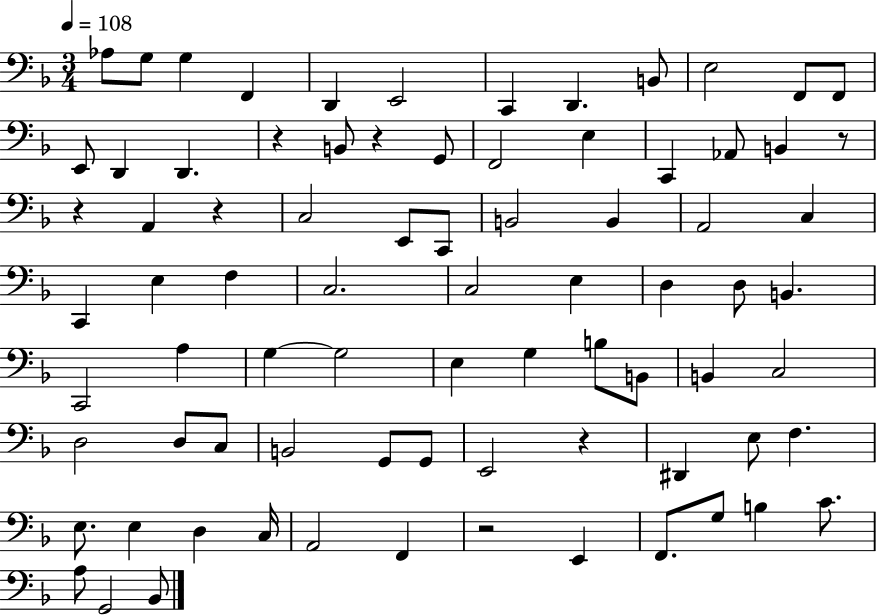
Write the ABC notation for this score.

X:1
T:
M:3/4
L:1/8
Q:1/4=108
K:F clef=bass
_A, G, G,2 F,,2 | D,,2 E,,4 | C,,2 D,,3 =B,, | E,4 F,, F,, |
E,, D,,2 D,,3 | z2 =B,, z2 G,, | F,,4 E,2 | C,,2 _A,, =B,,2 z |
z2 A,,2 z2 | C,4 E,, C,, | =B,,4 =B,,2 | A,,4 C,2 |
C,,2 E,2 F,2 | C,6 | C,4 E,2 | D,2 D, =B,,3 |
C,,4 A,2 | G,2- G,4 | E,2 G,2 =B, =B,, | =B,,2 C,4 |
D,4 D, C, | =B,,4 G,, G,, | E,,4 z2 | ^D,,2 E, F,3 |
E,3/2 E,2 D,2 C,/2 | A,,4 F,,2 | z4 E,,2 | F,,3/2 G, =B,2 C3/2 |
A, G,,4 B,, |]